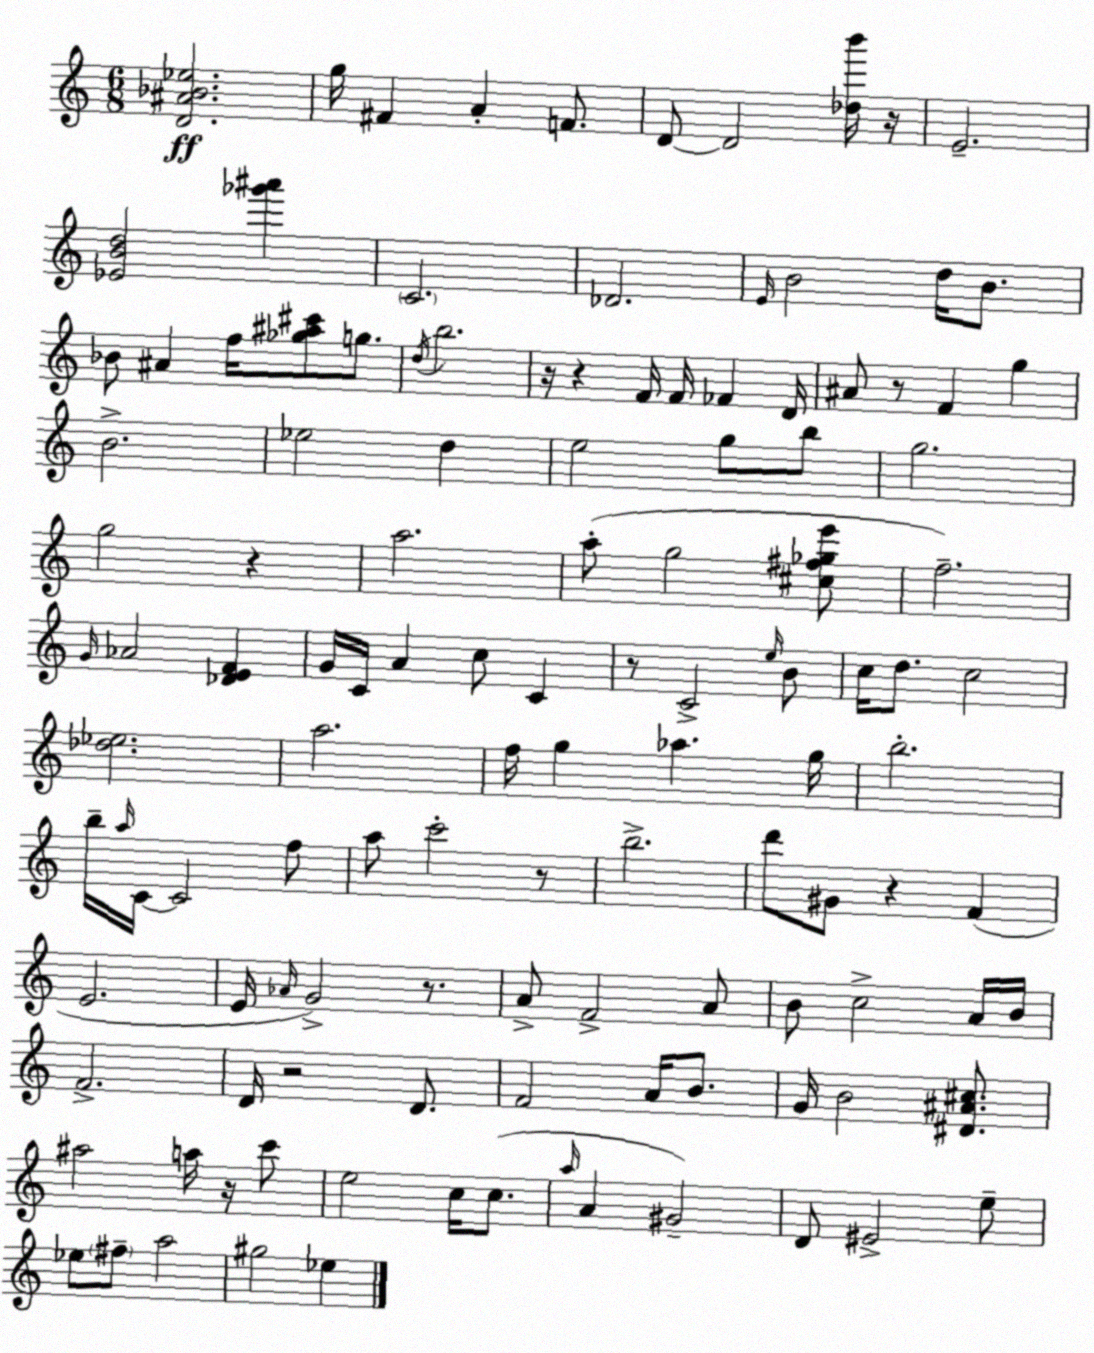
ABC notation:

X:1
T:
M:6/8
L:1/8
K:C
!ff![D^A_B_e]6 | g/2 ^F2 .A2 =F3/2 | D- D4 [_db']/2 z/2 | !tenuto!E6 |
[_EBd]4 [_g'^a']2 | C6 | _D6 | {E/2} B4 d/2 B3/2 |
_B ^A2 f/2 [_g^a^c'] =g3/2 | {/d/2} b6 | z/2 z2 F/2 F/2 _F2 D/2 | ^A z F2 g2 |
!accent!B6 | _e4 d2 | e4 g b | g6 |
g4 z2 | a6 | (.a g4 [^c^f_ge'] | !tenuto!f6) |
{G/2} _A4 [_DEF]2 | G/2 C/2 A2 c C2 | z !accent!C4 {e/2} B | c/2 d3/2 c4 |
[_d_e]6 | a6 | f/2 g2 _a3 g/2 | .b6 |
!tenuto!b/2 {a/2} C/2- C4 f | a .c'4 z | !accent!b6 | d' ^G z2 (F2 |
E6 | E/2 {_A/2} !accent!G4) z3/2 | !accent!A !accent!F4 A | B !accent!c4 A/2 B/2 |
!accent!F6 | D/2 z4 D3/2 | F4 A/2 B3/2 | G/2 B4 [^D^A^c]3/2 |
^a4 =a/2 z/2 c' | e4 c/2 (c3/2 | {a/2} A2 !tenuto!^G4) | D !accent!^E4 !tenuto!=e |
_e !tenuto!^f a4 | ^g4 _e2 |]